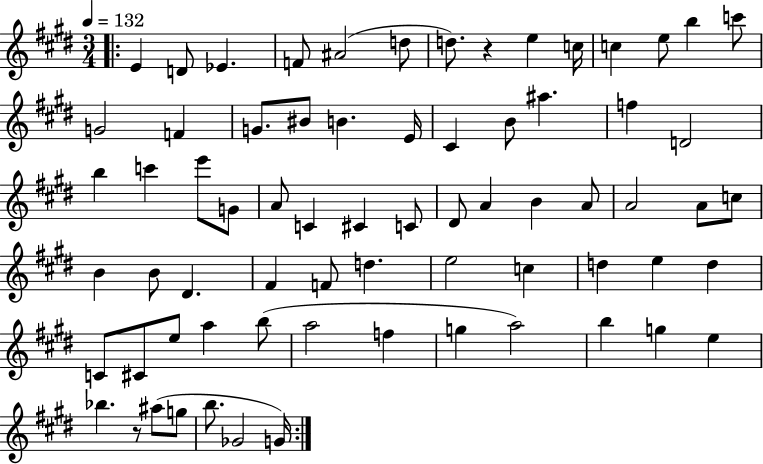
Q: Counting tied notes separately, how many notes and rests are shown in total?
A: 70